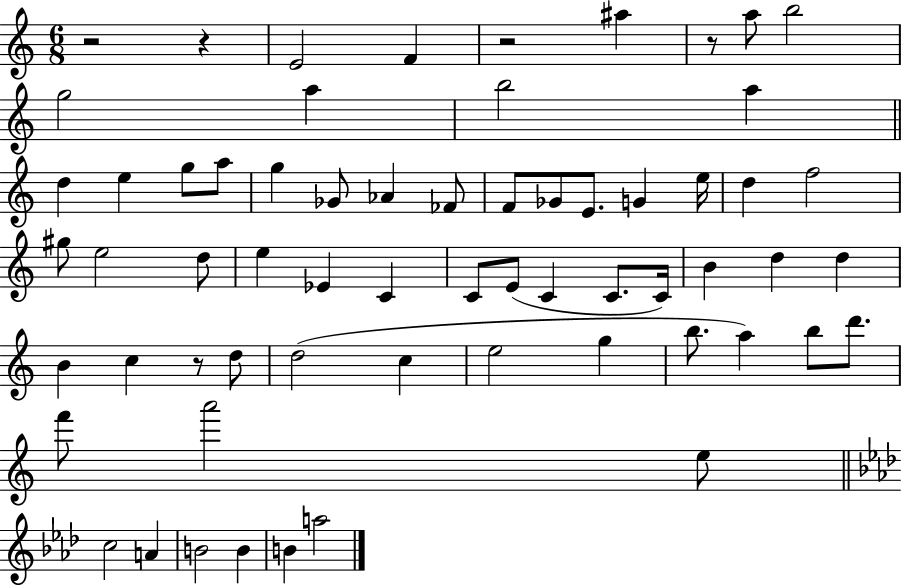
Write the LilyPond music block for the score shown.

{
  \clef treble
  \numericTimeSignature
  \time 6/8
  \key c \major
  r2 r4 | e'2 f'4 | r2 ais''4 | r8 a''8 b''2 | \break g''2 a''4 | b''2 a''4 | \bar "||" \break \key c \major d''4 e''4 g''8 a''8 | g''4 ges'8 aes'4 fes'8 | f'8 ges'8 e'8. g'4 e''16 | d''4 f''2 | \break gis''8 e''2 d''8 | e''4 ees'4 c'4 | c'8 e'8( c'4 c'8. c'16) | b'4 d''4 d''4 | \break b'4 c''4 r8 d''8 | d''2( c''4 | e''2 g''4 | b''8. a''4) b''8 d'''8. | \break f'''8 a'''2 e''8 | \bar "||" \break \key f \minor c''2 a'4 | b'2 b'4 | b'4 a''2 | \bar "|."
}